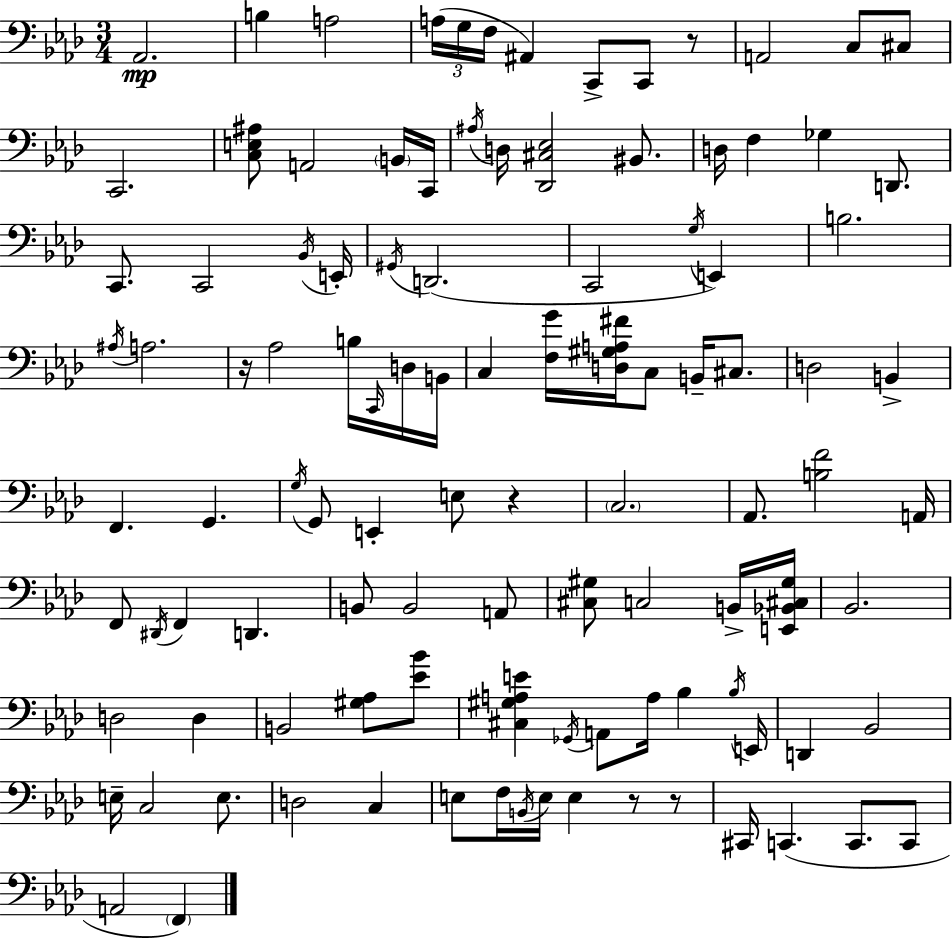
Ab2/h. B3/q A3/h 3(A3/s G3/s F3/s) A#2/q C2/e C2/e R/e A2/h C3/e C#3/e C2/h. [C3,E3,A#3]/e A2/h B2/s C2/s {A#3/s} D3/s [Db2,C#3,Eb3]/h B#2/e. D3/s F3/q Gb3/q D2/e. C2/e. C2/h {Bb2/s} E2/s {G#2/s} D2/h. C2/h {G3/s} E2/q B3/h. {A#3/s} A3/h. R/s Ab3/h B3/s {C2/s} D3/s B2/s C3/q [F3,G4]/s [D3,G#3,A3,F#4]/s C3/e B2/s C#3/e. D3/h B2/q F2/q. G2/q. {G3/s} G2/e E2/q E3/e R/q C3/h. Ab2/e. [B3,F4]/h A2/s F2/e {D#2/s} F2/q D2/q. B2/e B2/h A2/e [C#3,G#3]/e C3/h B2/s [E2,Bb2,C#3,G#3]/s Bb2/h. D3/h D3/q B2/h [G#3,Ab3]/e [Eb4,Bb4]/e [C#3,G#3,A3,E4]/q {Gb2/s} A2/e A3/s Bb3/q {Bb3/s} E2/s D2/q Bb2/h E3/s C3/h E3/e. D3/h C3/q E3/e F3/s {B2/s} E3/s E3/q R/e R/e C#2/s C2/q. C2/e. C2/e A2/h F2/q